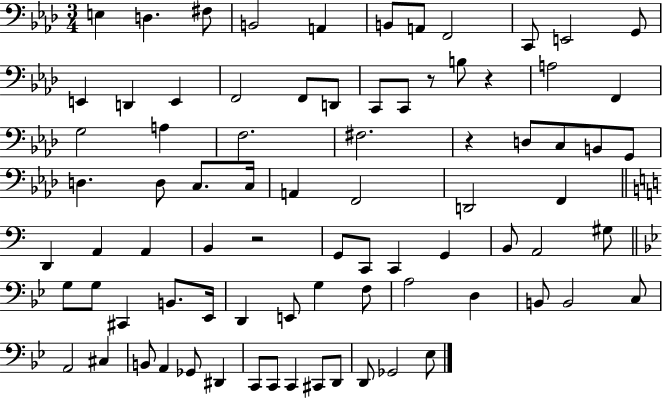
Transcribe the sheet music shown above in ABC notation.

X:1
T:
M:3/4
L:1/8
K:Ab clef=bass
=E,2 =D,3 ^F, | =B,,4 =A,,2 | =B,, =A,, F,,4 | C,, =E,,4 G,, |
=E,,2 =D,,2 =E,,2 | F,,4 F,, =D,, | C,, C,, z =B, z2 | =A,4 F,,2 |
G,4 =A,2 | F,6 | ^F,6 | z2 =D, C, =B,, G,, |
=D,3 =D, C,3/2 C,/2 | =A,,2 F,,4 | =D,,4 F,,2 ||
K:Am clef=bass
D,,2 A,,2 A,,2 | B,,2 z4 | G,, C,, C,,2 G,,2 | B,, A,,4 ^G, ||
K:Bb clef=bass
G, G, ^C,,2 =B,,3/2 E,,/2 | D,,2 =E,, G,2 F, | A,4 D,2 | =B,, =B,,4 C, |
A,,4 ^C,2 | =B,, A,,2 _G,, ^D,,2 | C,, C,, C,,2 ^C,, D,, | D,, _G,,4 E, |]